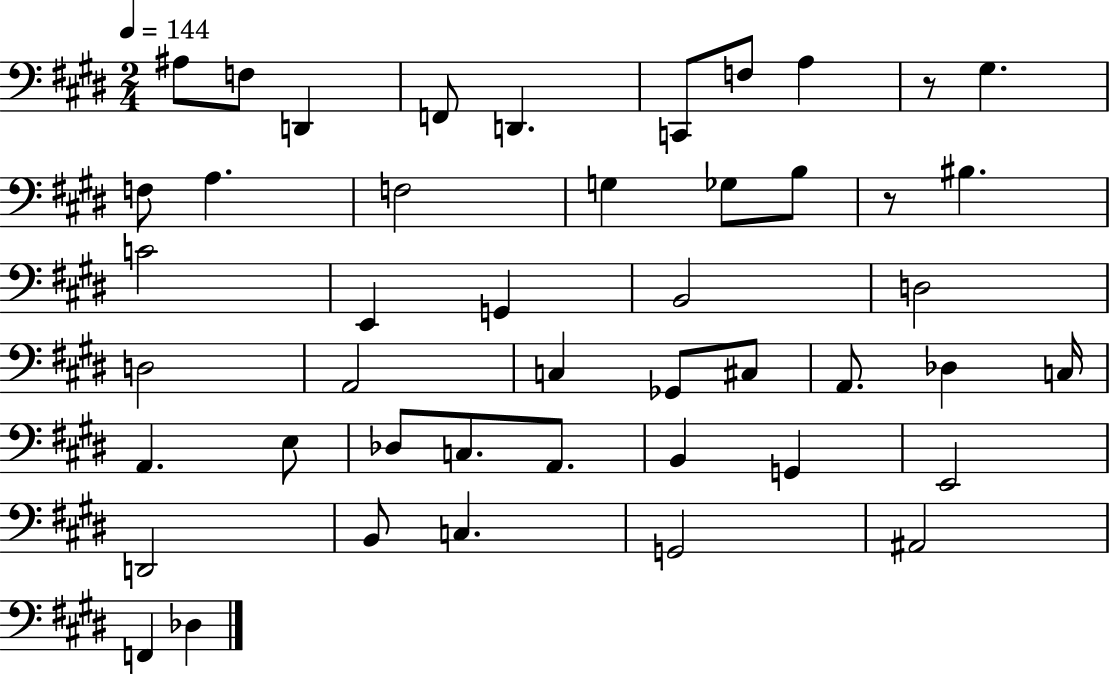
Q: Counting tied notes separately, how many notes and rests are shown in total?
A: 46